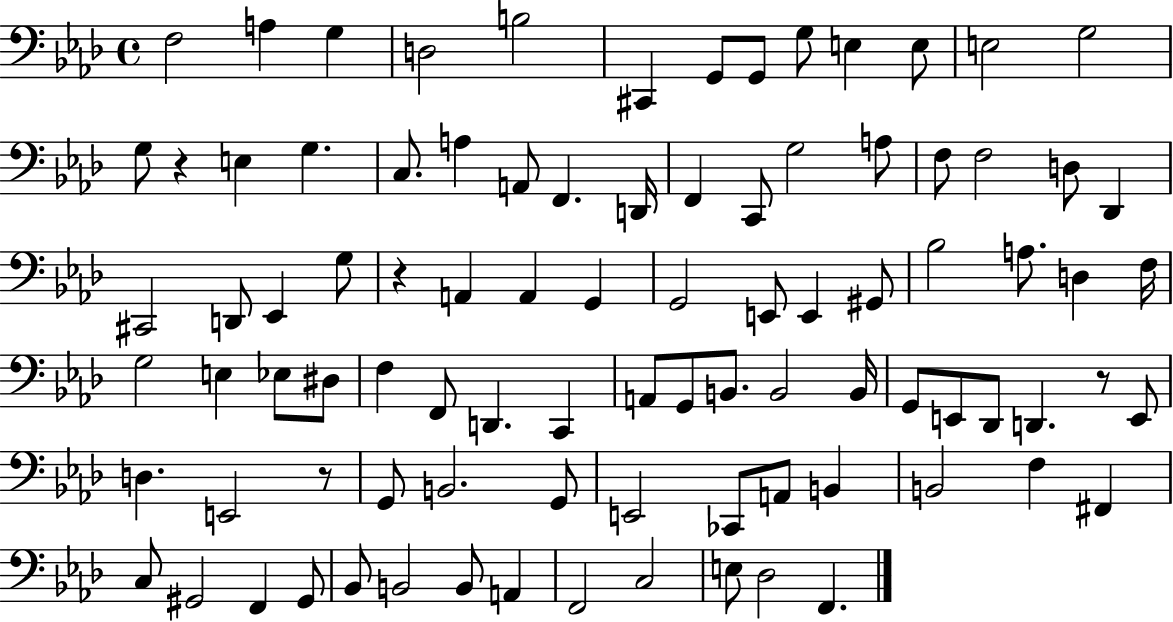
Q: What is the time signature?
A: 4/4